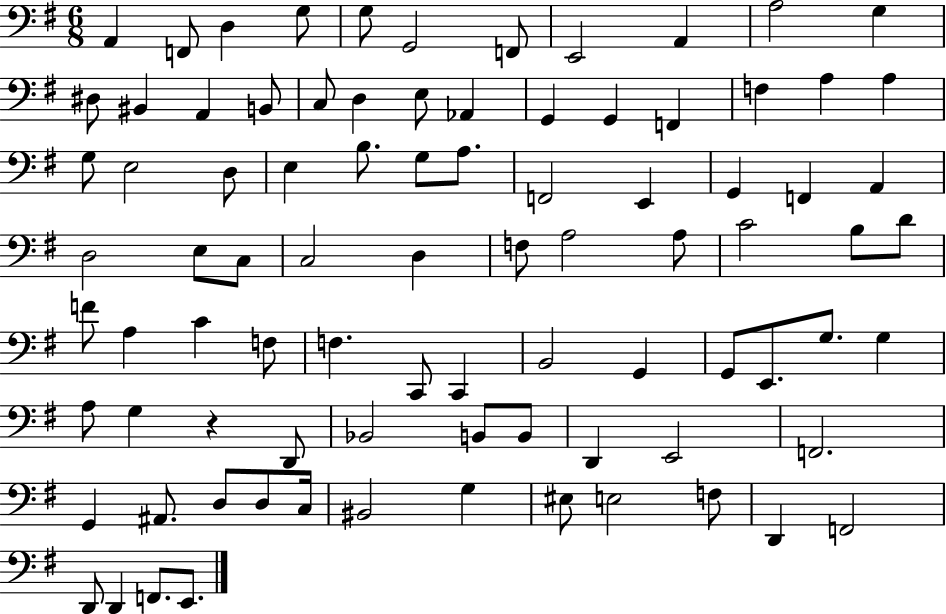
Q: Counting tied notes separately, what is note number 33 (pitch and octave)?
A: F2